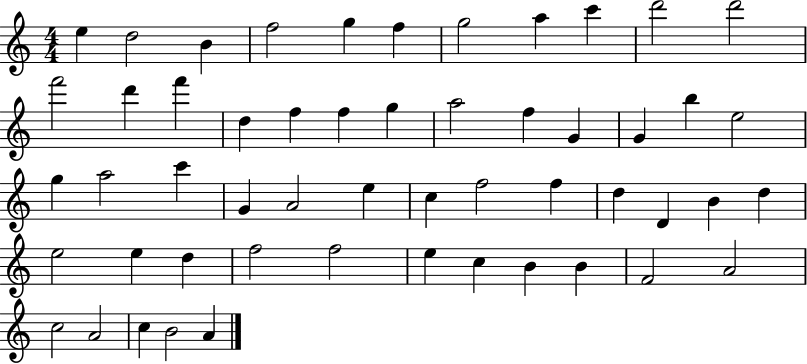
E5/q D5/h B4/q F5/h G5/q F5/q G5/h A5/q C6/q D6/h D6/h F6/h D6/q F6/q D5/q F5/q F5/q G5/q A5/h F5/q G4/q G4/q B5/q E5/h G5/q A5/h C6/q G4/q A4/h E5/q C5/q F5/h F5/q D5/q D4/q B4/q D5/q E5/h E5/q D5/q F5/h F5/h E5/q C5/q B4/q B4/q F4/h A4/h C5/h A4/h C5/q B4/h A4/q